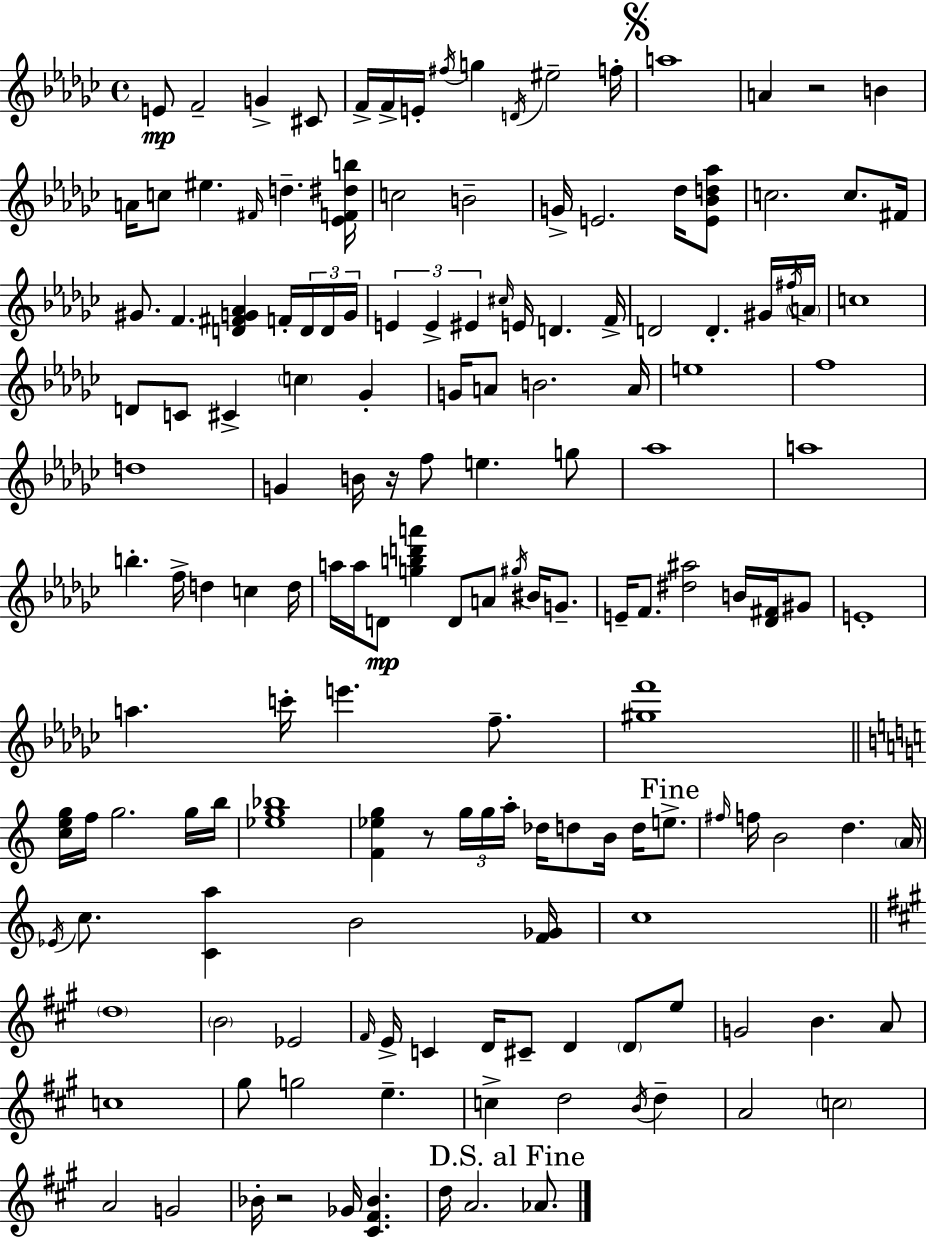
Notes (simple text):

E4/e F4/h G4/q C#4/e F4/s F4/s E4/s {F#5/s} G5/q {D4/s} E#5/h F5/s A5/w A4/q R/h B4/q A4/s C5/e E#5/q. {F#4/s} D5/q. [Eb4,F4,D#5,B5]/s C5/h B4/h G4/s E4/h. Db5/s [E4,Bb4,D5,Ab5]/e C5/h. C5/e. F#4/s G#4/e. F4/q. [D4,F#4,G4,Ab4]/q F4/s 3(D4/s D4/s G4/s) 3(E4/q E4/q E#4/q) {C#5/s} E4/s D4/q. F4/s D4/h D4/q. G#4/s {F#5/s} A4/s C5/w D4/e C4/e C#4/q C5/q Gb4/q G4/s A4/e B4/h. A4/s E5/w F5/w D5/w G4/q B4/s R/s F5/e E5/q. G5/e Ab5/w A5/w B5/q. F5/s D5/q C5/q D5/s A5/s A5/s D4/e [G5,B5,D6,A6]/q D4/e A4/e {G#5/s} B#4/s G4/e. E4/s F4/e. [D#5,A#5]/h B4/s [Db4,F#4]/s G#4/e E4/w A5/q. C6/s E6/q. F5/e. [G#5,F6]/w [C5,E5,G5]/s F5/s G5/h. G5/s B5/s [Eb5,G5,Bb5]/w [F4,Eb5,G5]/q R/e 3(G5/s G5/s A5/s) Db5/s D5/e B4/s D5/s E5/e. {F#5/s} F5/s B4/h D5/q. A4/s {Eb4/s} C5/e. [C4,A5]/q B4/h [F4,Gb4]/s C5/w D5/w B4/h Eb4/h {F#4/s} E4/s C4/q D4/s C#4/e D4/q D4/e E5/e G4/h B4/q. A4/e C5/w G#5/e G5/h E5/q. C5/q D5/h {B4/s} D5/q A4/h C5/h A4/h G4/h Bb4/s R/h Gb4/s [C#4,F#4,Bb4]/q. D5/s A4/h. Ab4/e.